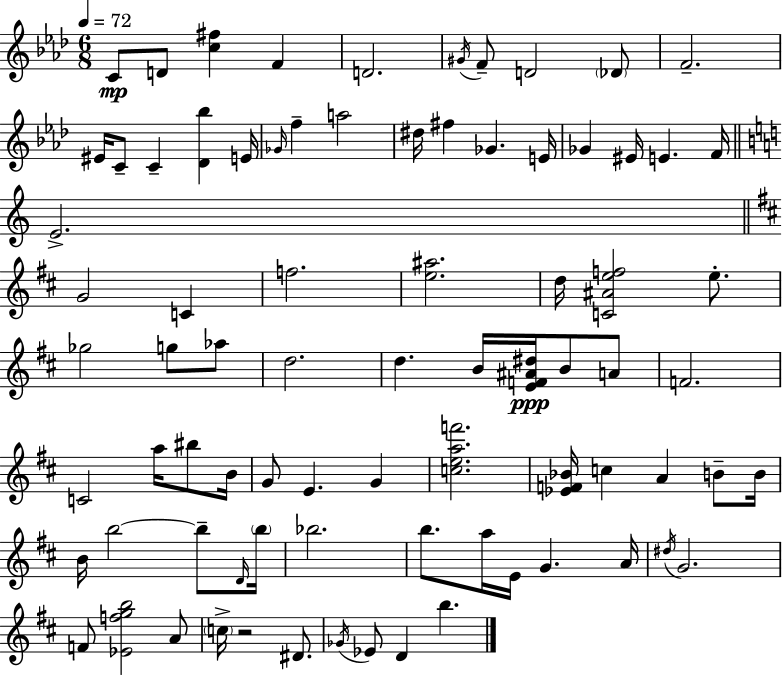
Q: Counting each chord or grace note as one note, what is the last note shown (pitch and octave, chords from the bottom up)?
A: B5